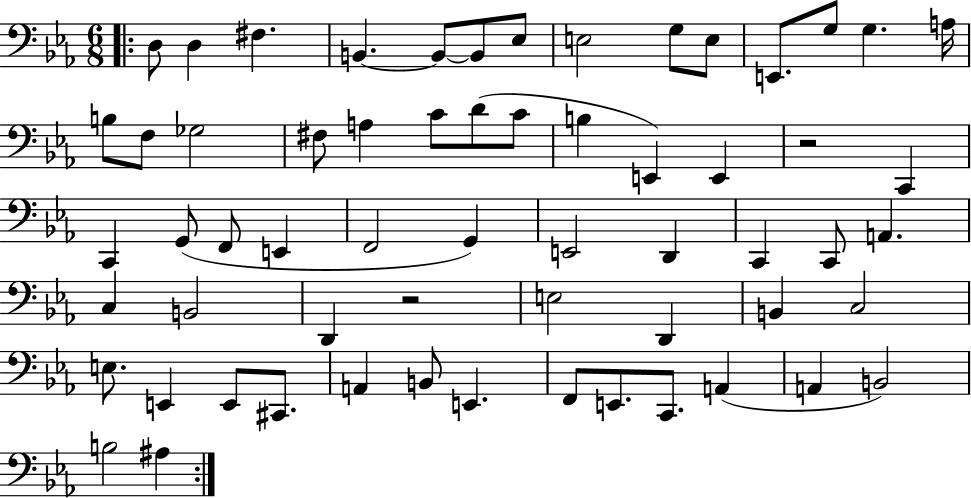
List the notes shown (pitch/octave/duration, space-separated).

D3/e D3/q F#3/q. B2/q. B2/e B2/e Eb3/e E3/h G3/e E3/e E2/e. G3/e G3/q. A3/s B3/e F3/e Gb3/h F#3/e A3/q C4/e D4/e C4/e B3/q E2/q E2/q R/h C2/q C2/q G2/e F2/e E2/q F2/h G2/q E2/h D2/q C2/q C2/e A2/q. C3/q B2/h D2/q R/h E3/h D2/q B2/q C3/h E3/e. E2/q E2/e C#2/e. A2/q B2/e E2/q. F2/e E2/e. C2/e. A2/q A2/q B2/h B3/h A#3/q